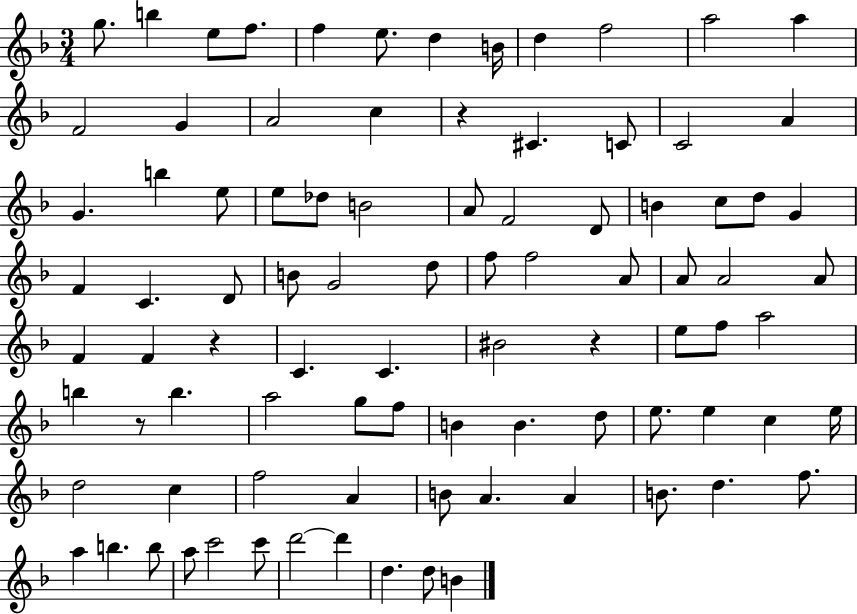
X:1
T:
M:3/4
L:1/8
K:F
g3/2 =b2 e f3/2 | f2 e3/2 d2 =B/2 | d2 f4 | a4 a2 |
F4 G2 | A4 c2 | z2 ^C3 =C | C4 A2 |
G3 =b2 e | e _d =B4 | A F4 D | =B2 c d G2 |
F2 C3 D | =B G4 d | f f4 A | A A4 A |
F2 F2 z2 | C3 C3 | ^B4 z2 | e f a4 |
=b2 z =b3 | a4 g f | =B2 =B3 d | e3/2 e2 c2 e/2 |
d4 c2 | f4 A2 | =B A3 A2 | =B3/2 d3 f3/2 |
a2 =b3 =b | a c'4 c' | d'4- d'2 | d3 d =B2 |]